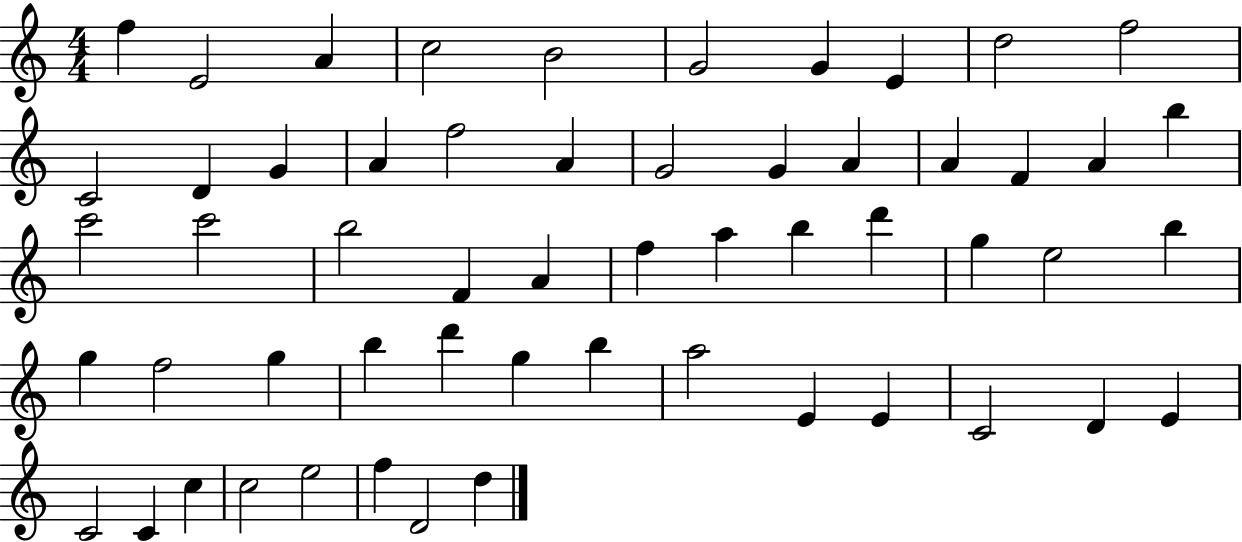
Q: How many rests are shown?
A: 0